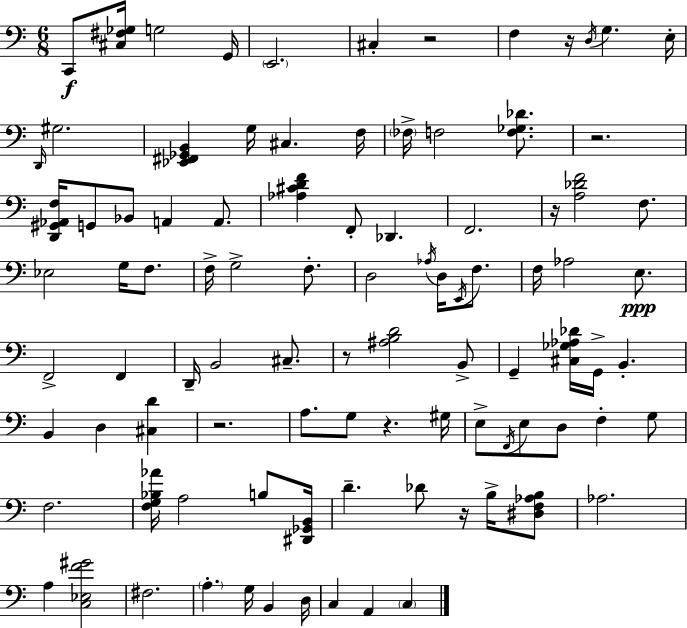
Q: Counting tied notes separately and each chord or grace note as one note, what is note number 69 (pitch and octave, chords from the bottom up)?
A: [F3,G3,Bb3,Ab4]